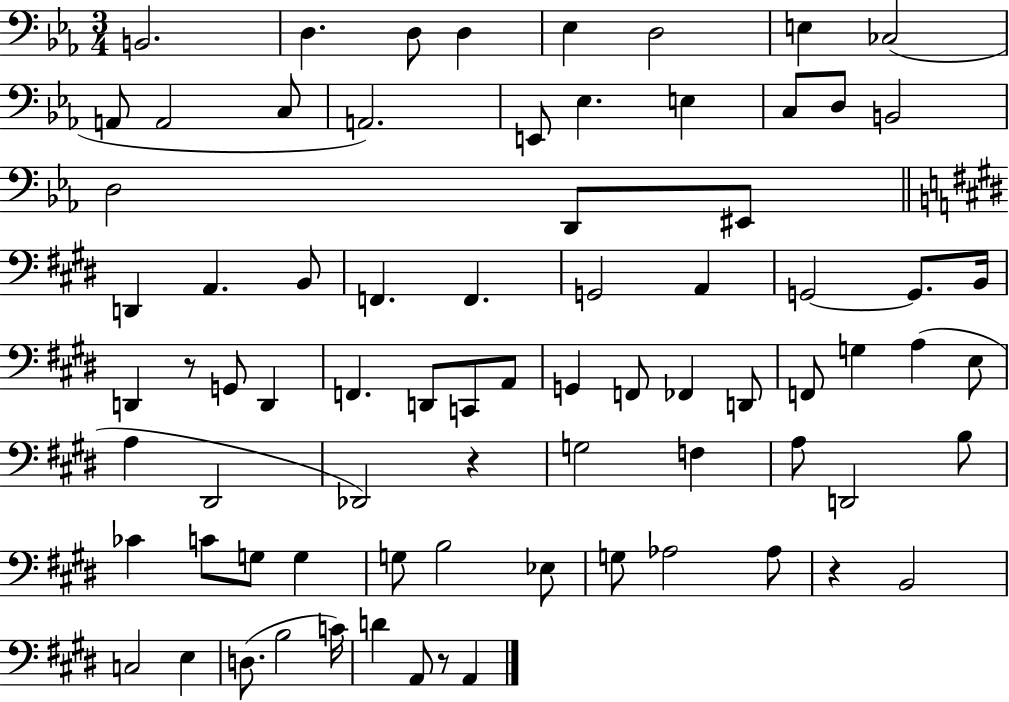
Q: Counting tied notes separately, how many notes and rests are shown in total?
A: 77